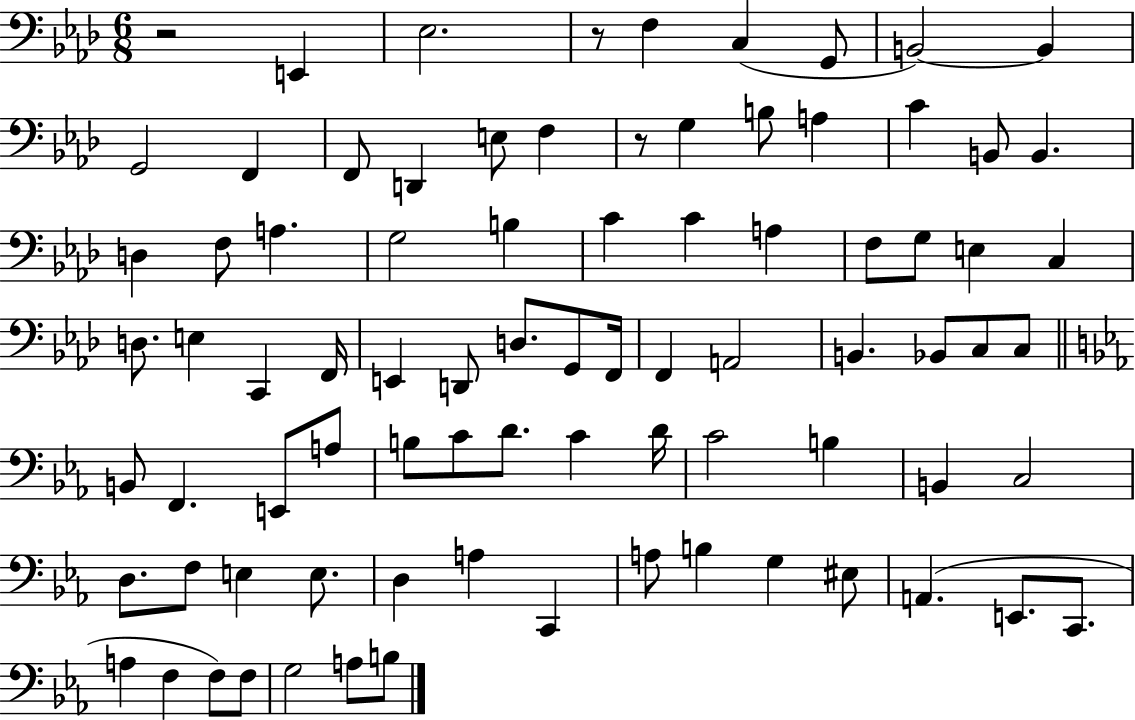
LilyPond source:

{
  \clef bass
  \numericTimeSignature
  \time 6/8
  \key aes \major
  r2 e,4 | ees2. | r8 f4 c4( g,8 | b,2~) b,4 | \break g,2 f,4 | f,8 d,4 e8 f4 | r8 g4 b8 a4 | c'4 b,8 b,4. | \break d4 f8 a4. | g2 b4 | c'4 c'4 a4 | f8 g8 e4 c4 | \break d8. e4 c,4 f,16 | e,4 d,8 d8. g,8 f,16 | f,4 a,2 | b,4. bes,8 c8 c8 | \break \bar "||" \break \key ees \major b,8 f,4. e,8 a8 | b8 c'8 d'8. c'4 d'16 | c'2 b4 | b,4 c2 | \break d8. f8 e4 e8. | d4 a4 c,4 | a8 b4 g4 eis8 | a,4.( e,8. c,8. | \break a4 f4 f8) f8 | g2 a8 b8 | \bar "|."
}